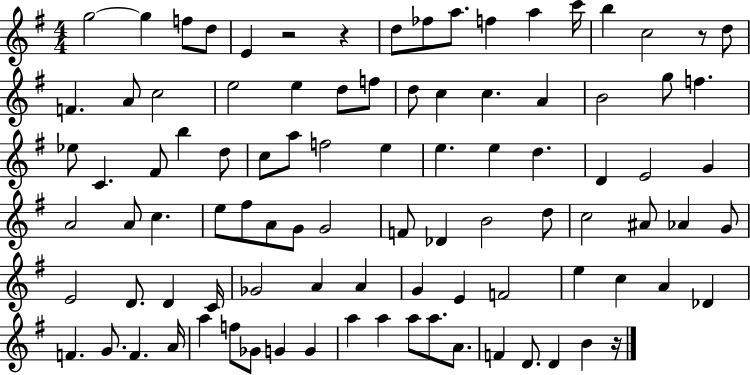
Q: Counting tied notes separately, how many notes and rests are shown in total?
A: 95